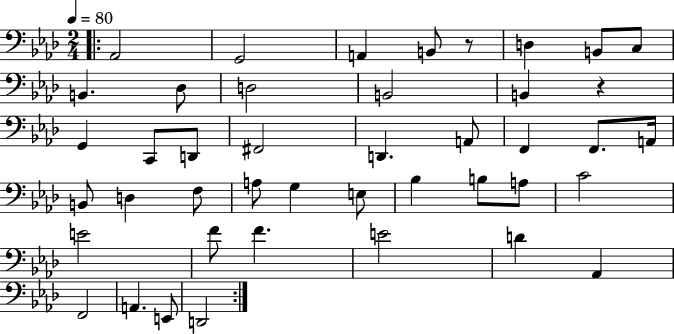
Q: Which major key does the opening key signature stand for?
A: Ab major